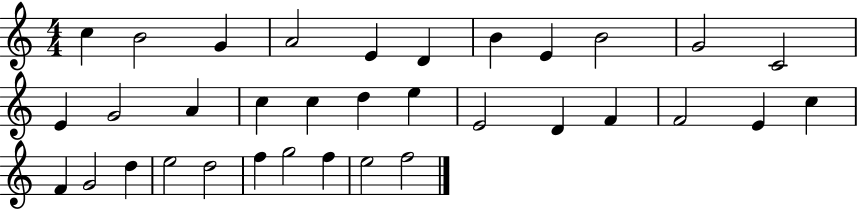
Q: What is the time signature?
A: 4/4